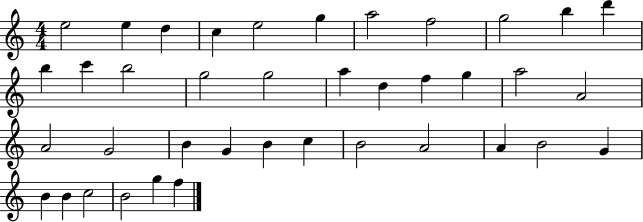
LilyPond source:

{
  \clef treble
  \numericTimeSignature
  \time 4/4
  \key c \major
  e''2 e''4 d''4 | c''4 e''2 g''4 | a''2 f''2 | g''2 b''4 d'''4 | \break b''4 c'''4 b''2 | g''2 g''2 | a''4 d''4 f''4 g''4 | a''2 a'2 | \break a'2 g'2 | b'4 g'4 b'4 c''4 | b'2 a'2 | a'4 b'2 g'4 | \break b'4 b'4 c''2 | b'2 g''4 f''4 | \bar "|."
}